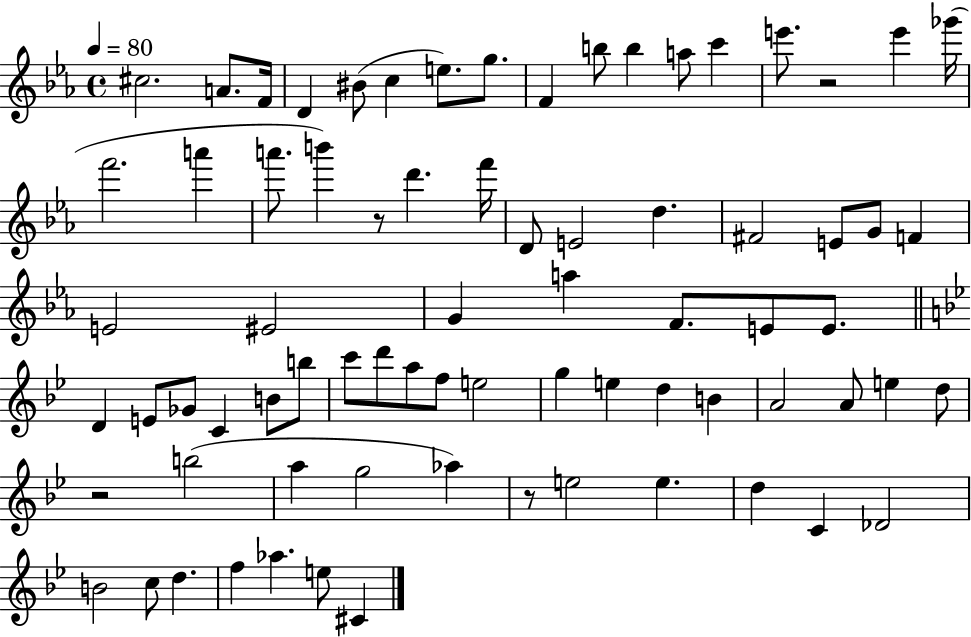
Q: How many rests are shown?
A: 4